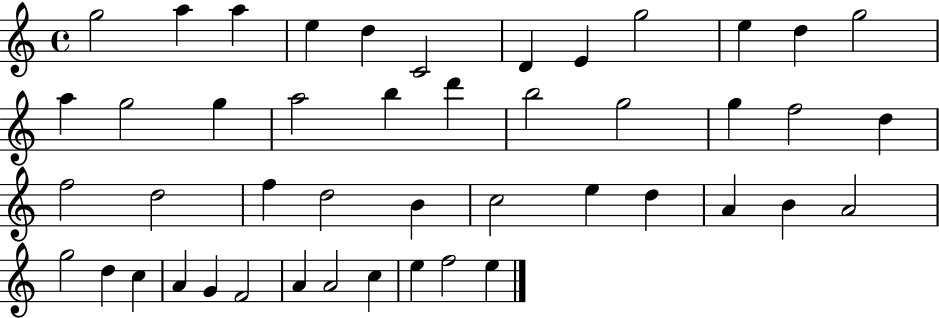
{
  \clef treble
  \time 4/4
  \defaultTimeSignature
  \key c \major
  g''2 a''4 a''4 | e''4 d''4 c'2 | d'4 e'4 g''2 | e''4 d''4 g''2 | \break a''4 g''2 g''4 | a''2 b''4 d'''4 | b''2 g''2 | g''4 f''2 d''4 | \break f''2 d''2 | f''4 d''2 b'4 | c''2 e''4 d''4 | a'4 b'4 a'2 | \break g''2 d''4 c''4 | a'4 g'4 f'2 | a'4 a'2 c''4 | e''4 f''2 e''4 | \break \bar "|."
}